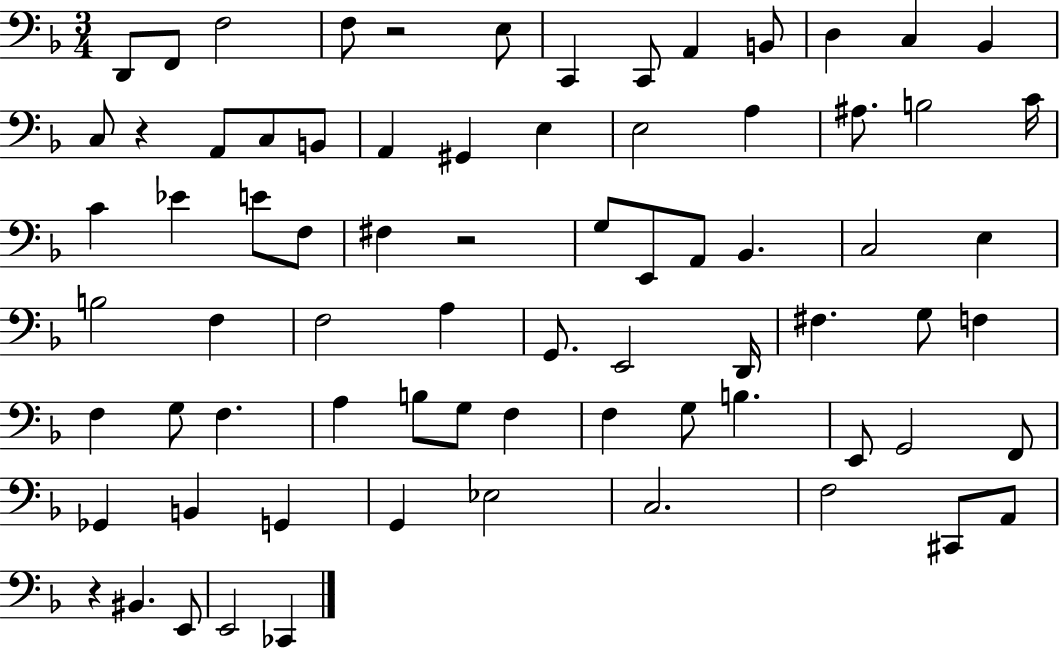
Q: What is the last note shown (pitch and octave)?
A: Cb2